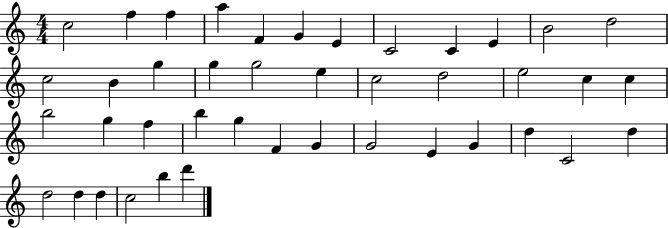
C5/h F5/q F5/q A5/q F4/q G4/q E4/q C4/h C4/q E4/q B4/h D5/h C5/h B4/q G5/q G5/q G5/h E5/q C5/h D5/h E5/h C5/q C5/q B5/h G5/q F5/q B5/q G5/q F4/q G4/q G4/h E4/q G4/q D5/q C4/h D5/q D5/h D5/q D5/q C5/h B5/q D6/q